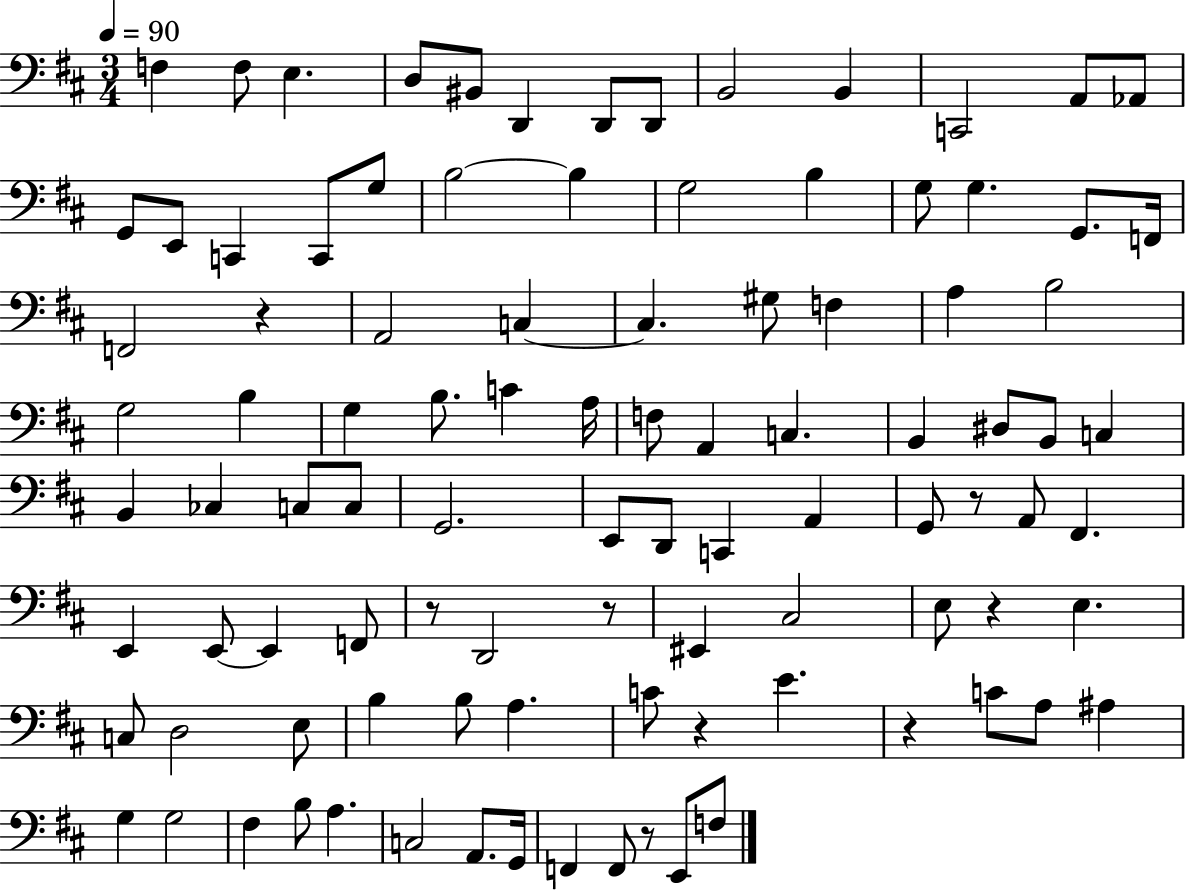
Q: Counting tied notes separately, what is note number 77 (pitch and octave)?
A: C4